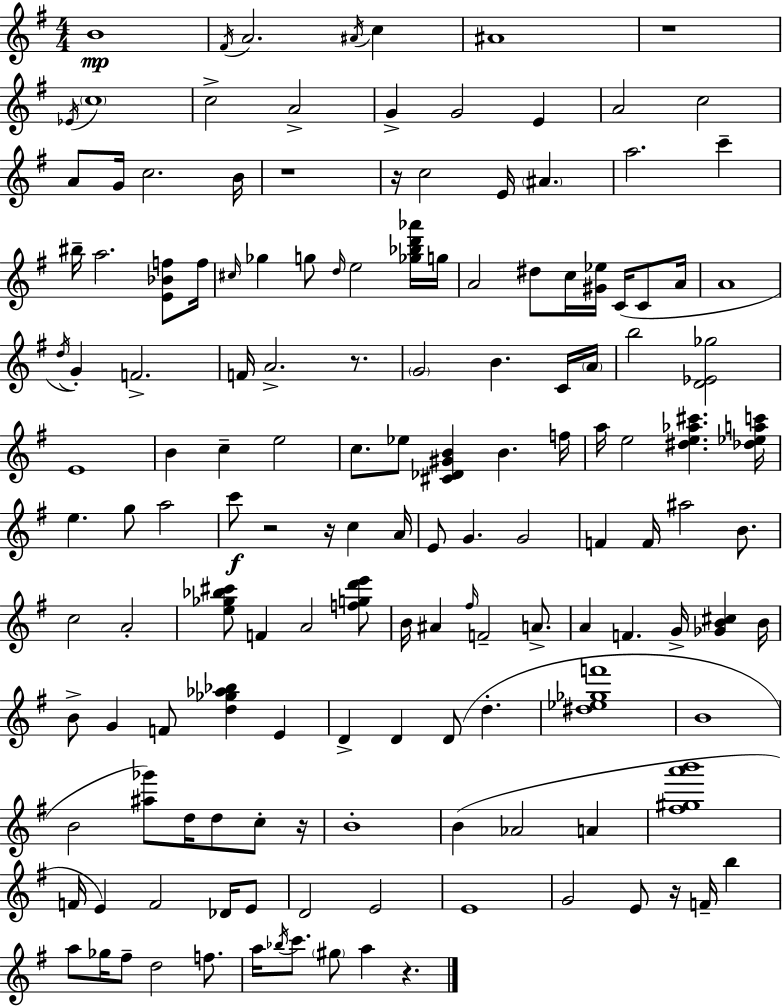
X:1
T:
M:4/4
L:1/8
K:Em
!mp!B8 | {/F/2} A6 {/^A/2} c2 | ^A8 | z8 |
{/_E/2} c8 | !accent!c4 !accent!A4 | !accent!G2 G4 E2 | A4 c4 |
A G/2 c6 B/2 | z8 | z/2 c4 E/2 ^A3 | a6 !tenuto!c'2 |
!tenuto!^b/2 a6 [E_B=f] =f/2 | {^c/2} _g2 =g {d/2} e4 [_g_bd'_a']/2 =g/2 | A4 ^d c/2 [^G_e]/2 (C/2 C A/2 | A8 |
{/d/2} .G2) !accent!=F6 | =F/2 !accent!A6 z3/2 | G4 B3 C/2 A/2 | b4 [D_E_g]4 |
E8 | B2 !tenuto!c2 e4 | c3/2 _e [^C_D^GB]2 B3 =f/2 | a/2 e4 [^de_a^c']3 [_d_e=a=c']/2 |
e3 g a4 | !f!c' z4 z/2 c2 A/2 | E G3 G4 | =F2 =F/2 ^a4 B3/2 |
c4 .A4 | [e_g_b^c'] =F2 A4 [=f=gd'e'] | B/2 ^A2 {f/2} !tenuto!=F4 !accent!=A3/2 | A2 =F3 !accent!G/2 [_GB^c]2 B/2 |
!accent!B G2 =F [d_g_a_b]2 E2 | !accent!D2 D2 (D .d3 | [^d_e_g=f']8 | B8 |
B4 [^a_g']) d/2 d .c z/2 | .B8 | (B2 _A4 =A2 | [f^ga'b']8 |
=F/2 E2) =F4 _D/2 E | D4 E4 | E8 | G4 E z/2 !tenuto!=F/2 b2 |
a _g/2 !tenuto!f d4 =f3/2 | a/2 {/_b/2} c'3/2 ^g a2 z3 |]